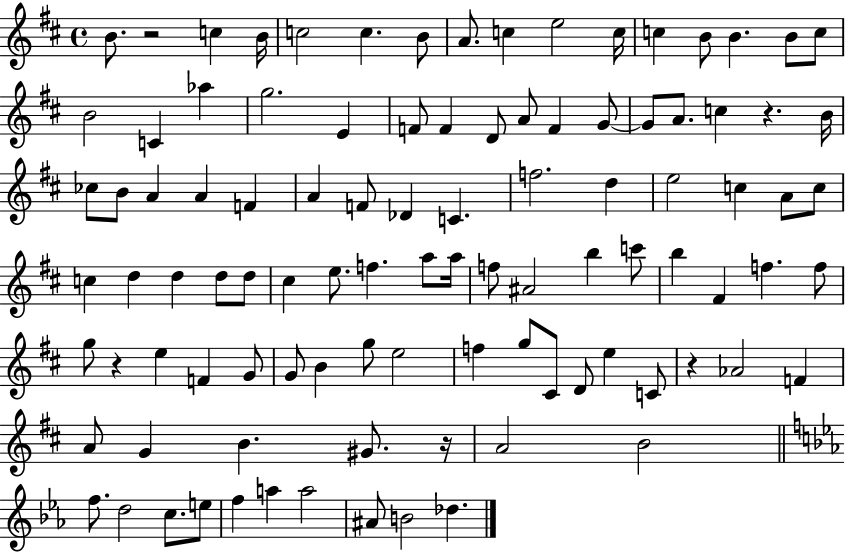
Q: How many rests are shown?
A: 5